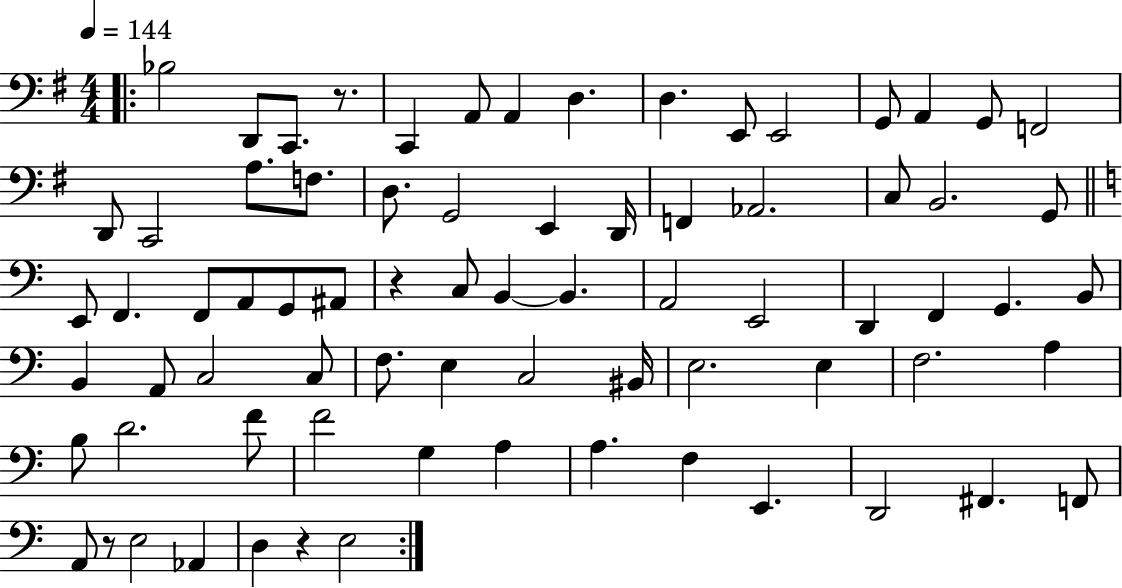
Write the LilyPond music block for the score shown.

{
  \clef bass
  \numericTimeSignature
  \time 4/4
  \key g \major
  \tempo 4 = 144
  \repeat volta 2 { \bar ".|:" bes2 d,8 c,8. r8. | c,4 a,8 a,4 d4. | d4. e,8 e,2 | g,8 a,4 g,8 f,2 | \break d,8 c,2 a8. f8. | d8. g,2 e,4 d,16 | f,4 aes,2. | c8 b,2. g,8 | \break \bar "||" \break \key c \major e,8 f,4. f,8 a,8 g,8 ais,8 | r4 c8 b,4~ b,4. | a,2 e,2 | d,4 f,4 g,4. b,8 | \break b,4 a,8 c2 c8 | f8. e4 c2 bis,16 | e2. e4 | f2. a4 | \break b8 d'2. f'8 | f'2 g4 a4 | a4. f4 e,4. | d,2 fis,4. f,8 | \break a,8 r8 e2 aes,4 | d4 r4 e2 | }
}